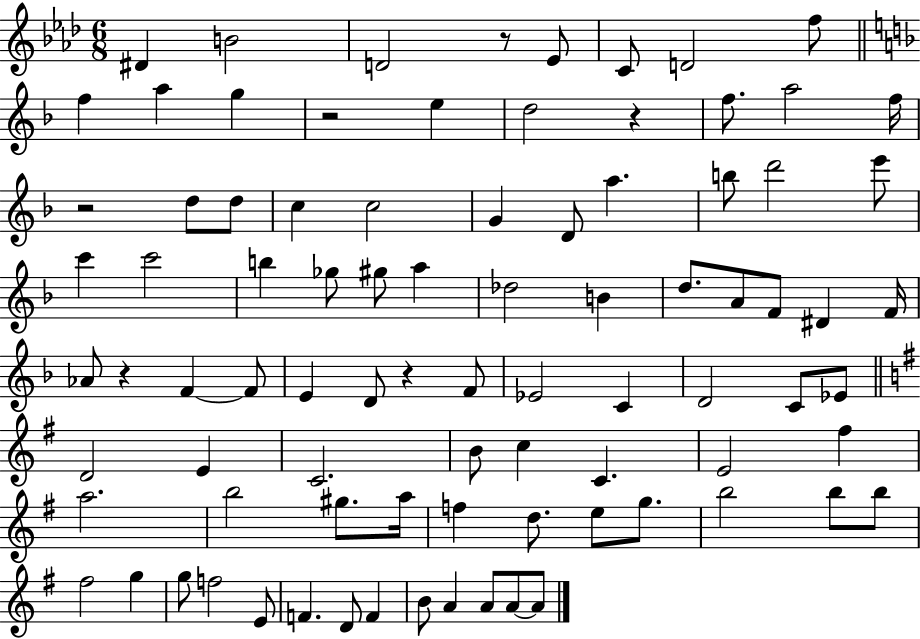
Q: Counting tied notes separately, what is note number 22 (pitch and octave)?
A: A5